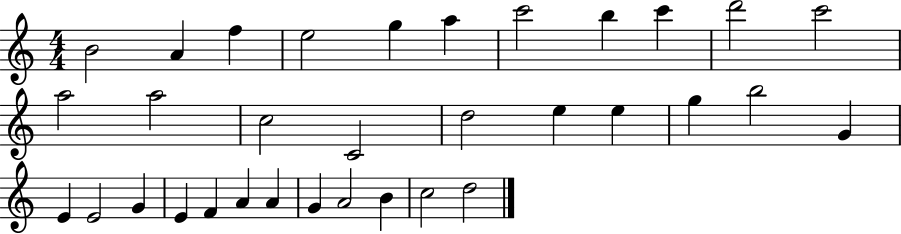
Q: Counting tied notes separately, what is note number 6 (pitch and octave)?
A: A5